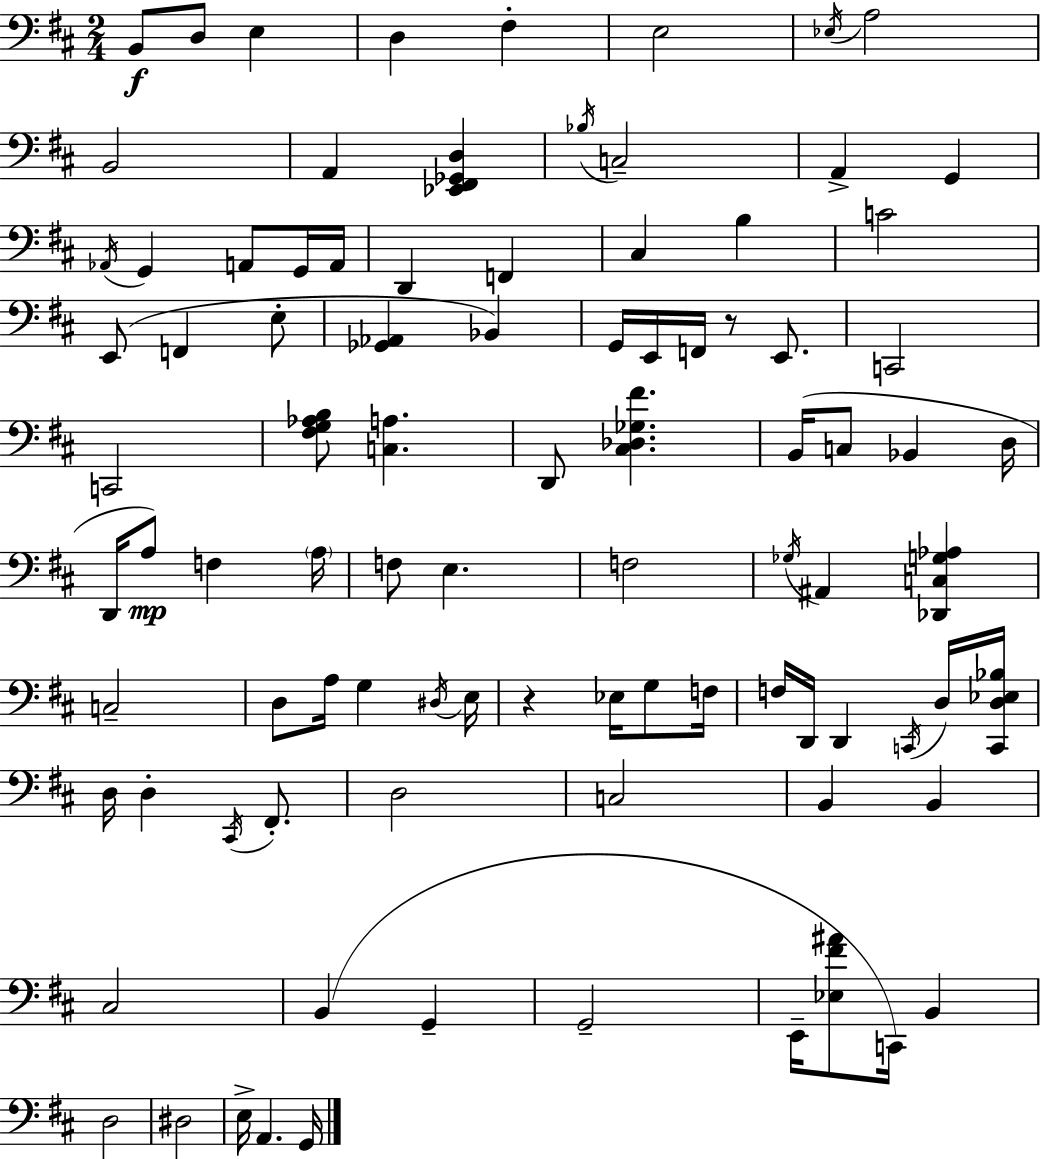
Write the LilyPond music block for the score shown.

{
  \clef bass
  \numericTimeSignature
  \time 2/4
  \key d \major
  b,8\f d8 e4 | d4 fis4-. | e2 | \acciaccatura { ees16 } a2 | \break b,2 | a,4 <ees, fis, ges, d>4 | \acciaccatura { bes16 } c2-- | a,4-> g,4 | \break \acciaccatura { aes,16 } g,4 a,8 g,16 a,16 | d,4 f,4 | cis4 b4 | c'2 | \break e,8( f,4 e8-. | <ges, aes,>4 bes,4) | g,16 e,16 f,16 r8 e,8. | c,2 | \break c,2 | <fis g aes b>8 <c a>4. | d,8 <cis des ges fis'>4. | b,16( c8 bes,4 d16 | \break d,16 a8\mp) f4 \parenthesize a16 | f8 e4. | f2 | \acciaccatura { ges16 } ais,4 <des, c g aes>4 | \break c2-- | d8 a16 g4 \acciaccatura { dis16 } e16 | r4 ees16 g8 f16 | f16 d,16 d,4 \acciaccatura { c,16 } d16 <c, d ees bes>16 | \break d16 d4-. \acciaccatura { cis,16 } fis,8.-. | d2 | c2 | b,4 b,4 | \break cis2 | b,4( g,4-- | g,2-- | e,16-- <ees fis' ais'>8 c,16) b,4 | \break d2 | dis2 | e16-> a,4. g,16 | \bar "|."
}